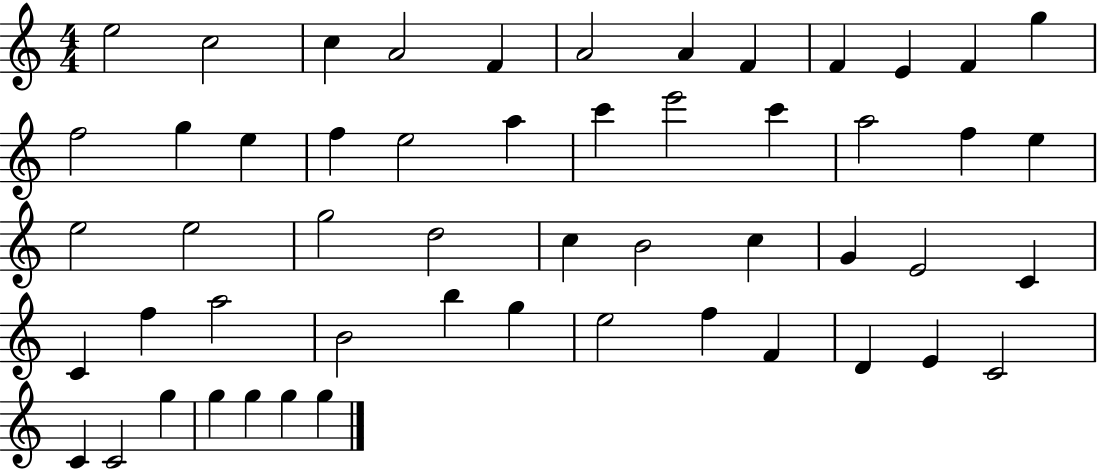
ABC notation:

X:1
T:
M:4/4
L:1/8
K:C
e4 c4 | c2 A4 F2 | A4 A2 F2 | F2 E2 F2 g2 |
f4 g2 e2 | f2 e4 a2 | c'2 e'4 c'2 | a4 f2 e2 |
e4 e4 | g4 d4 | c2 B4 c2 | G2 E4 C2 |
C2 f2 a4 | B4 b2 g2 | e4 f2 F2 | D2 E2 C4 |
C2 C4 g2 | g2 g2 g2 g2 |]